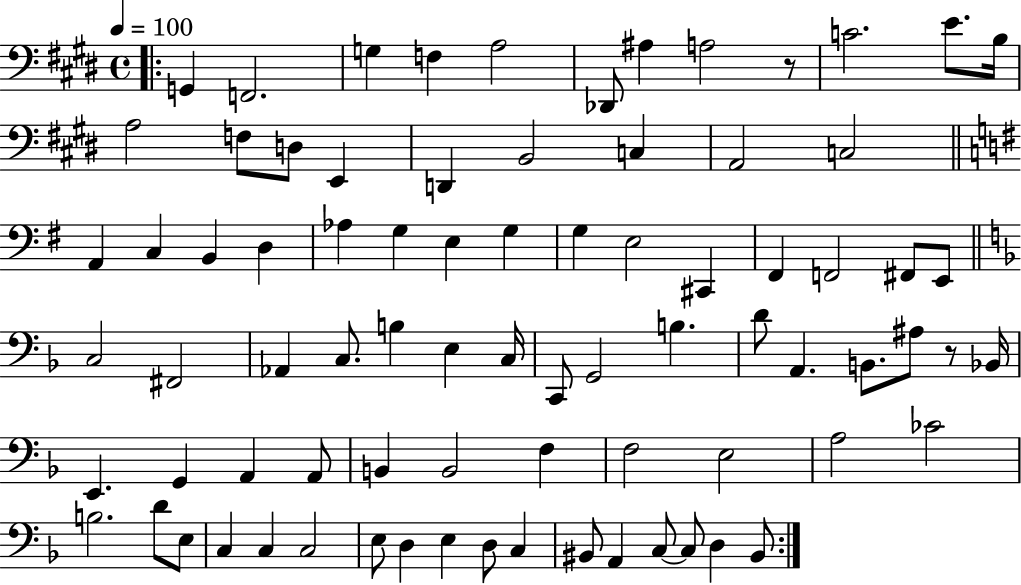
X:1
T:
M:C
L:1/8
Q:1/4=100
K:E clef=bass
|: =G,,2 =F,,6 | =G,2 =F,2 A,4 | _D,, ^A,2 =A,4 z | =C6 E3/2 B,/2 |
A,4 =F, =D, E,,2 | =D,,2 B,,4 =C,2 | A,,4 =C,4 ||
K:G clef=bass
A,,2 C,2 B,,2 D,2 | _A,2 G,2 E,2 G,2 | G,2 E,4 ^C,,2 | F,,2 =F,,4 ^F,, E,, ||
K:F clef=bass
C,4 ^F,,4 | _A,,2 C,3/2 =B,2 E,2 C,/2 | C,, G,,4 =B,3 | D A,,3 =B,,3/2 ^A, z _B,,/2 |
E,,3 G,,2 A,,2 A,, | =B,,2 =B,,4 F,2 | F,4 E,4 | A,4 _C4 |
=B,6 D E, | C,2 C,2 C,4 | E, D,2 E,2 D, C,2 | ^B,, A,,2 C,- C, D,2 ^B,, :|